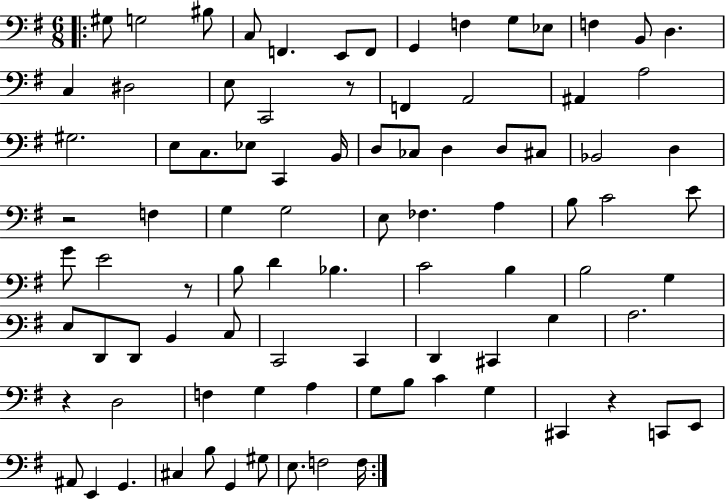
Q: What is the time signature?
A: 6/8